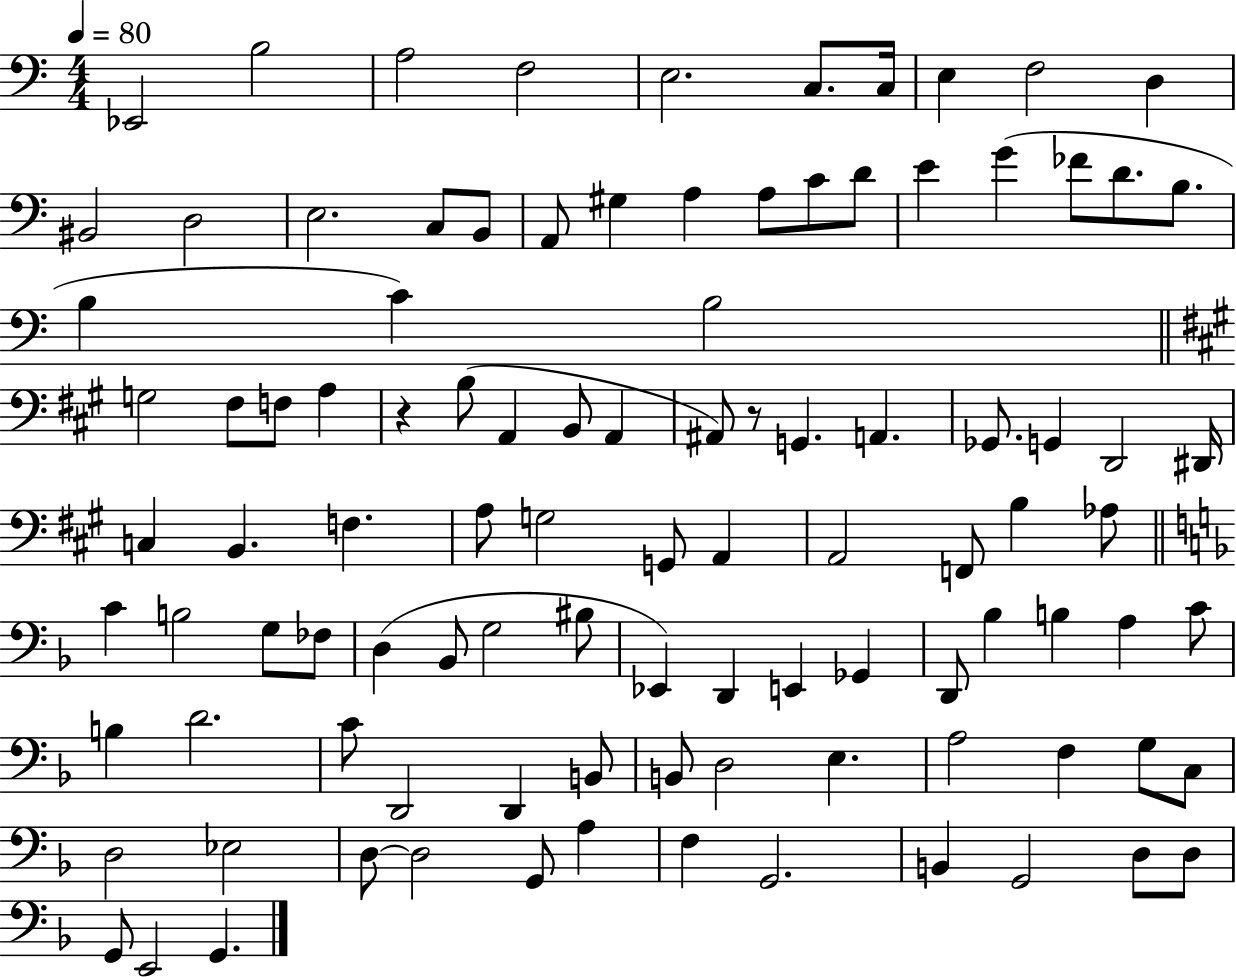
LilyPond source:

{
  \clef bass
  \numericTimeSignature
  \time 4/4
  \key c \major
  \tempo 4 = 80
  ees,2 b2 | a2 f2 | e2. c8. c16 | e4 f2 d4 | \break bis,2 d2 | e2. c8 b,8 | a,8 gis4 a4 a8 c'8 d'8 | e'4 g'4( fes'8 d'8. b8. | \break b4 c'4) b2 | \bar "||" \break \key a \major g2 fis8 f8 a4 | r4 b8( a,4 b,8 a,4 | ais,8) r8 g,4. a,4. | ges,8. g,4 d,2 dis,16 | \break c4 b,4. f4. | a8 g2 g,8 a,4 | a,2 f,8 b4 aes8 | \bar "||" \break \key f \major c'4 b2 g8 fes8 | d4( bes,8 g2 bis8 | ees,4) d,4 e,4 ges,4 | d,8 bes4 b4 a4 c'8 | \break b4 d'2. | c'8 d,2 d,4 b,8 | b,8 d2 e4. | a2 f4 g8 c8 | \break d2 ees2 | d8~ d2 g,8 a4 | f4 g,2. | b,4 g,2 d8 d8 | \break g,8 e,2 g,4. | \bar "|."
}